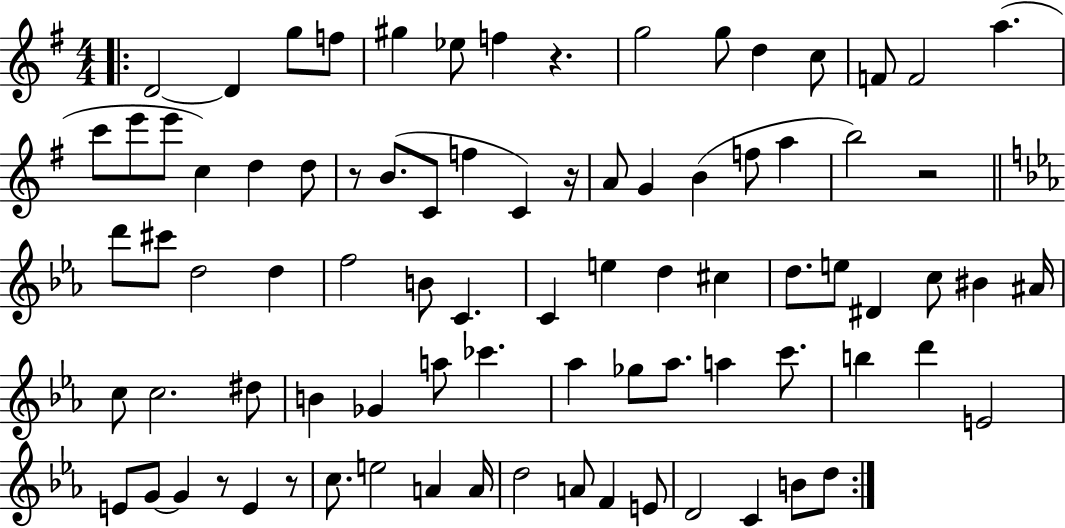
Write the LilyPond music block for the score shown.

{
  \clef treble
  \numericTimeSignature
  \time 4/4
  \key g \major
  \repeat volta 2 { \bar ".|:" d'2~ d'4 g''8 f''8 | gis''4 ees''8 f''4 r4. | g''2 g''8 d''4 c''8 | f'8 f'2 a''4.( | \break c'''8 e'''8 e'''8 c''4) d''4 d''8 | r8 b'8.( c'8 f''4 c'4) r16 | a'8 g'4 b'4( f''8 a''4 | b''2) r2 | \break \bar "||" \break \key c \minor d'''8 cis'''8 d''2 d''4 | f''2 b'8 c'4. | c'4 e''4 d''4 cis''4 | d''8. e''8 dis'4 c''8 bis'4 ais'16 | \break c''8 c''2. dis''8 | b'4 ges'4 a''8 ces'''4. | aes''4 ges''8 aes''8. a''4 c'''8. | b''4 d'''4 e'2 | \break e'8 g'8~ g'4 r8 e'4 r8 | c''8. e''2 a'4 a'16 | d''2 a'8 f'4 e'8 | d'2 c'4 b'8 d''8 | \break }
}